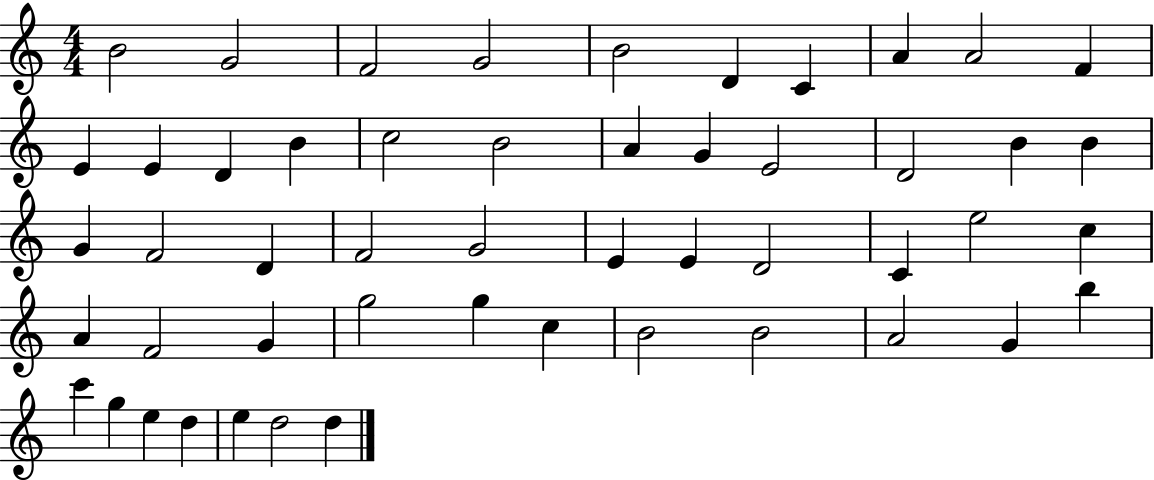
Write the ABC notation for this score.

X:1
T:
M:4/4
L:1/8
K:C
B4 G4 | F4 G4 | B4 D2 C2 | A2 A4 F2 |
E2 E2 D2 B2 | c4 B4 | A2 G2 E4 | D4 B2 B2 |
G2 F4 D2 | F4 G4 | E2 E2 D4 | C2 e4 c2 |
A2 F4 G2 | g4 g2 c2 | B4 B4 | A4 G2 b2 |
c'2 g2 e2 d2 | e2 d4 d2 |]